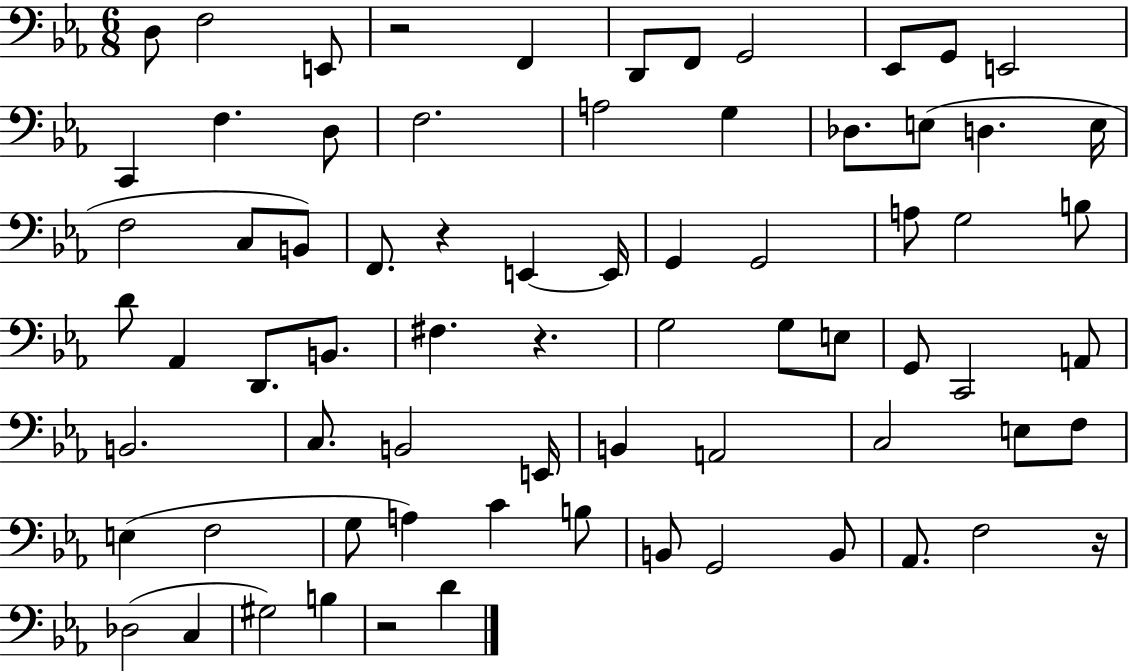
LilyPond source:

{
  \clef bass
  \numericTimeSignature
  \time 6/8
  \key ees \major
  d8 f2 e,8 | r2 f,4 | d,8 f,8 g,2 | ees,8 g,8 e,2 | \break c,4 f4. d8 | f2. | a2 g4 | des8. e8( d4. e16 | \break f2 c8 b,8) | f,8. r4 e,4~ e,16 | g,4 g,2 | a8 g2 b8 | \break d'8 aes,4 d,8. b,8. | fis4. r4. | g2 g8 e8 | g,8 c,2 a,8 | \break b,2. | c8. b,2 e,16 | b,4 a,2 | c2 e8 f8 | \break e4( f2 | g8 a4) c'4 b8 | b,8 g,2 b,8 | aes,8. f2 r16 | \break des2( c4 | gis2) b4 | r2 d'4 | \bar "|."
}